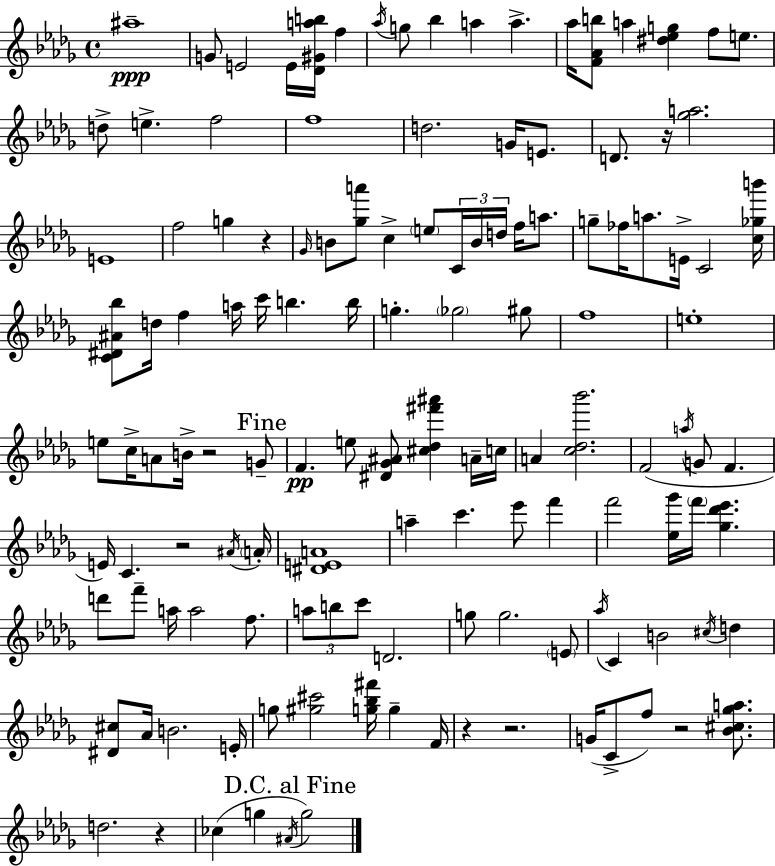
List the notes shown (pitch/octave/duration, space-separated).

A#5/w G4/e E4/h E4/s [Db4,G#4,A5,B5]/s F5/q {Ab5/s} G5/e Bb5/q A5/q A5/q. Ab5/s [F4,Ab4,B5]/e A5/q [D#5,Eb5,G5]/q F5/e E5/e. D5/e E5/q. F5/h F5/w D5/h. G4/s E4/e. D4/e. R/s [Gb5,A5]/h. E4/w F5/h G5/q R/q {Gb4/s} B4/e [Gb5,A6]/e C5/q E5/e 3(C4/s B4/s D5/s) F5/s A5/e. G5/e Fb5/s A5/e. E4/s C4/h [C5,Gb5,B6]/s [C4,D#4,A#4,Bb5]/e D5/s F5/q A5/s C6/s B5/q. B5/s G5/q. Gb5/h G#5/e F5/w E5/w E5/e C5/s A4/e B4/s R/h G4/e F4/q. E5/e [D#4,Gb4,A#4]/e [C#5,Db5,F#6,A#6]/q A4/s C5/s A4/q [C5,Db5,Bb6]/h. F4/h {A5/s} G4/e F4/q. E4/s C4/q. R/h {A#4/s} A4/s [D#4,E4,A4]/w A5/q C6/q. Eb6/e F6/q F6/h [Eb5,Gb6]/s F6/s [Gb5,Db6,Eb6]/q. D6/e F6/e A5/s A5/h F5/e. 3(A5/e B5/e C6/e) D4/h. G5/e G5/h. E4/e {Ab5/s} C4/q B4/h {C#5/s} D5/q [D#4,C#5]/e Ab4/s B4/h. E4/s G5/e [G#5,C#6]/h [G5,Bb5,F#6]/s G5/q F4/s R/q R/h. G4/s C4/e F5/e R/h [Bb4,C#5,Gb5,A5]/e. D5/h. R/q Cb5/q G5/q {A#4/s} G5/h